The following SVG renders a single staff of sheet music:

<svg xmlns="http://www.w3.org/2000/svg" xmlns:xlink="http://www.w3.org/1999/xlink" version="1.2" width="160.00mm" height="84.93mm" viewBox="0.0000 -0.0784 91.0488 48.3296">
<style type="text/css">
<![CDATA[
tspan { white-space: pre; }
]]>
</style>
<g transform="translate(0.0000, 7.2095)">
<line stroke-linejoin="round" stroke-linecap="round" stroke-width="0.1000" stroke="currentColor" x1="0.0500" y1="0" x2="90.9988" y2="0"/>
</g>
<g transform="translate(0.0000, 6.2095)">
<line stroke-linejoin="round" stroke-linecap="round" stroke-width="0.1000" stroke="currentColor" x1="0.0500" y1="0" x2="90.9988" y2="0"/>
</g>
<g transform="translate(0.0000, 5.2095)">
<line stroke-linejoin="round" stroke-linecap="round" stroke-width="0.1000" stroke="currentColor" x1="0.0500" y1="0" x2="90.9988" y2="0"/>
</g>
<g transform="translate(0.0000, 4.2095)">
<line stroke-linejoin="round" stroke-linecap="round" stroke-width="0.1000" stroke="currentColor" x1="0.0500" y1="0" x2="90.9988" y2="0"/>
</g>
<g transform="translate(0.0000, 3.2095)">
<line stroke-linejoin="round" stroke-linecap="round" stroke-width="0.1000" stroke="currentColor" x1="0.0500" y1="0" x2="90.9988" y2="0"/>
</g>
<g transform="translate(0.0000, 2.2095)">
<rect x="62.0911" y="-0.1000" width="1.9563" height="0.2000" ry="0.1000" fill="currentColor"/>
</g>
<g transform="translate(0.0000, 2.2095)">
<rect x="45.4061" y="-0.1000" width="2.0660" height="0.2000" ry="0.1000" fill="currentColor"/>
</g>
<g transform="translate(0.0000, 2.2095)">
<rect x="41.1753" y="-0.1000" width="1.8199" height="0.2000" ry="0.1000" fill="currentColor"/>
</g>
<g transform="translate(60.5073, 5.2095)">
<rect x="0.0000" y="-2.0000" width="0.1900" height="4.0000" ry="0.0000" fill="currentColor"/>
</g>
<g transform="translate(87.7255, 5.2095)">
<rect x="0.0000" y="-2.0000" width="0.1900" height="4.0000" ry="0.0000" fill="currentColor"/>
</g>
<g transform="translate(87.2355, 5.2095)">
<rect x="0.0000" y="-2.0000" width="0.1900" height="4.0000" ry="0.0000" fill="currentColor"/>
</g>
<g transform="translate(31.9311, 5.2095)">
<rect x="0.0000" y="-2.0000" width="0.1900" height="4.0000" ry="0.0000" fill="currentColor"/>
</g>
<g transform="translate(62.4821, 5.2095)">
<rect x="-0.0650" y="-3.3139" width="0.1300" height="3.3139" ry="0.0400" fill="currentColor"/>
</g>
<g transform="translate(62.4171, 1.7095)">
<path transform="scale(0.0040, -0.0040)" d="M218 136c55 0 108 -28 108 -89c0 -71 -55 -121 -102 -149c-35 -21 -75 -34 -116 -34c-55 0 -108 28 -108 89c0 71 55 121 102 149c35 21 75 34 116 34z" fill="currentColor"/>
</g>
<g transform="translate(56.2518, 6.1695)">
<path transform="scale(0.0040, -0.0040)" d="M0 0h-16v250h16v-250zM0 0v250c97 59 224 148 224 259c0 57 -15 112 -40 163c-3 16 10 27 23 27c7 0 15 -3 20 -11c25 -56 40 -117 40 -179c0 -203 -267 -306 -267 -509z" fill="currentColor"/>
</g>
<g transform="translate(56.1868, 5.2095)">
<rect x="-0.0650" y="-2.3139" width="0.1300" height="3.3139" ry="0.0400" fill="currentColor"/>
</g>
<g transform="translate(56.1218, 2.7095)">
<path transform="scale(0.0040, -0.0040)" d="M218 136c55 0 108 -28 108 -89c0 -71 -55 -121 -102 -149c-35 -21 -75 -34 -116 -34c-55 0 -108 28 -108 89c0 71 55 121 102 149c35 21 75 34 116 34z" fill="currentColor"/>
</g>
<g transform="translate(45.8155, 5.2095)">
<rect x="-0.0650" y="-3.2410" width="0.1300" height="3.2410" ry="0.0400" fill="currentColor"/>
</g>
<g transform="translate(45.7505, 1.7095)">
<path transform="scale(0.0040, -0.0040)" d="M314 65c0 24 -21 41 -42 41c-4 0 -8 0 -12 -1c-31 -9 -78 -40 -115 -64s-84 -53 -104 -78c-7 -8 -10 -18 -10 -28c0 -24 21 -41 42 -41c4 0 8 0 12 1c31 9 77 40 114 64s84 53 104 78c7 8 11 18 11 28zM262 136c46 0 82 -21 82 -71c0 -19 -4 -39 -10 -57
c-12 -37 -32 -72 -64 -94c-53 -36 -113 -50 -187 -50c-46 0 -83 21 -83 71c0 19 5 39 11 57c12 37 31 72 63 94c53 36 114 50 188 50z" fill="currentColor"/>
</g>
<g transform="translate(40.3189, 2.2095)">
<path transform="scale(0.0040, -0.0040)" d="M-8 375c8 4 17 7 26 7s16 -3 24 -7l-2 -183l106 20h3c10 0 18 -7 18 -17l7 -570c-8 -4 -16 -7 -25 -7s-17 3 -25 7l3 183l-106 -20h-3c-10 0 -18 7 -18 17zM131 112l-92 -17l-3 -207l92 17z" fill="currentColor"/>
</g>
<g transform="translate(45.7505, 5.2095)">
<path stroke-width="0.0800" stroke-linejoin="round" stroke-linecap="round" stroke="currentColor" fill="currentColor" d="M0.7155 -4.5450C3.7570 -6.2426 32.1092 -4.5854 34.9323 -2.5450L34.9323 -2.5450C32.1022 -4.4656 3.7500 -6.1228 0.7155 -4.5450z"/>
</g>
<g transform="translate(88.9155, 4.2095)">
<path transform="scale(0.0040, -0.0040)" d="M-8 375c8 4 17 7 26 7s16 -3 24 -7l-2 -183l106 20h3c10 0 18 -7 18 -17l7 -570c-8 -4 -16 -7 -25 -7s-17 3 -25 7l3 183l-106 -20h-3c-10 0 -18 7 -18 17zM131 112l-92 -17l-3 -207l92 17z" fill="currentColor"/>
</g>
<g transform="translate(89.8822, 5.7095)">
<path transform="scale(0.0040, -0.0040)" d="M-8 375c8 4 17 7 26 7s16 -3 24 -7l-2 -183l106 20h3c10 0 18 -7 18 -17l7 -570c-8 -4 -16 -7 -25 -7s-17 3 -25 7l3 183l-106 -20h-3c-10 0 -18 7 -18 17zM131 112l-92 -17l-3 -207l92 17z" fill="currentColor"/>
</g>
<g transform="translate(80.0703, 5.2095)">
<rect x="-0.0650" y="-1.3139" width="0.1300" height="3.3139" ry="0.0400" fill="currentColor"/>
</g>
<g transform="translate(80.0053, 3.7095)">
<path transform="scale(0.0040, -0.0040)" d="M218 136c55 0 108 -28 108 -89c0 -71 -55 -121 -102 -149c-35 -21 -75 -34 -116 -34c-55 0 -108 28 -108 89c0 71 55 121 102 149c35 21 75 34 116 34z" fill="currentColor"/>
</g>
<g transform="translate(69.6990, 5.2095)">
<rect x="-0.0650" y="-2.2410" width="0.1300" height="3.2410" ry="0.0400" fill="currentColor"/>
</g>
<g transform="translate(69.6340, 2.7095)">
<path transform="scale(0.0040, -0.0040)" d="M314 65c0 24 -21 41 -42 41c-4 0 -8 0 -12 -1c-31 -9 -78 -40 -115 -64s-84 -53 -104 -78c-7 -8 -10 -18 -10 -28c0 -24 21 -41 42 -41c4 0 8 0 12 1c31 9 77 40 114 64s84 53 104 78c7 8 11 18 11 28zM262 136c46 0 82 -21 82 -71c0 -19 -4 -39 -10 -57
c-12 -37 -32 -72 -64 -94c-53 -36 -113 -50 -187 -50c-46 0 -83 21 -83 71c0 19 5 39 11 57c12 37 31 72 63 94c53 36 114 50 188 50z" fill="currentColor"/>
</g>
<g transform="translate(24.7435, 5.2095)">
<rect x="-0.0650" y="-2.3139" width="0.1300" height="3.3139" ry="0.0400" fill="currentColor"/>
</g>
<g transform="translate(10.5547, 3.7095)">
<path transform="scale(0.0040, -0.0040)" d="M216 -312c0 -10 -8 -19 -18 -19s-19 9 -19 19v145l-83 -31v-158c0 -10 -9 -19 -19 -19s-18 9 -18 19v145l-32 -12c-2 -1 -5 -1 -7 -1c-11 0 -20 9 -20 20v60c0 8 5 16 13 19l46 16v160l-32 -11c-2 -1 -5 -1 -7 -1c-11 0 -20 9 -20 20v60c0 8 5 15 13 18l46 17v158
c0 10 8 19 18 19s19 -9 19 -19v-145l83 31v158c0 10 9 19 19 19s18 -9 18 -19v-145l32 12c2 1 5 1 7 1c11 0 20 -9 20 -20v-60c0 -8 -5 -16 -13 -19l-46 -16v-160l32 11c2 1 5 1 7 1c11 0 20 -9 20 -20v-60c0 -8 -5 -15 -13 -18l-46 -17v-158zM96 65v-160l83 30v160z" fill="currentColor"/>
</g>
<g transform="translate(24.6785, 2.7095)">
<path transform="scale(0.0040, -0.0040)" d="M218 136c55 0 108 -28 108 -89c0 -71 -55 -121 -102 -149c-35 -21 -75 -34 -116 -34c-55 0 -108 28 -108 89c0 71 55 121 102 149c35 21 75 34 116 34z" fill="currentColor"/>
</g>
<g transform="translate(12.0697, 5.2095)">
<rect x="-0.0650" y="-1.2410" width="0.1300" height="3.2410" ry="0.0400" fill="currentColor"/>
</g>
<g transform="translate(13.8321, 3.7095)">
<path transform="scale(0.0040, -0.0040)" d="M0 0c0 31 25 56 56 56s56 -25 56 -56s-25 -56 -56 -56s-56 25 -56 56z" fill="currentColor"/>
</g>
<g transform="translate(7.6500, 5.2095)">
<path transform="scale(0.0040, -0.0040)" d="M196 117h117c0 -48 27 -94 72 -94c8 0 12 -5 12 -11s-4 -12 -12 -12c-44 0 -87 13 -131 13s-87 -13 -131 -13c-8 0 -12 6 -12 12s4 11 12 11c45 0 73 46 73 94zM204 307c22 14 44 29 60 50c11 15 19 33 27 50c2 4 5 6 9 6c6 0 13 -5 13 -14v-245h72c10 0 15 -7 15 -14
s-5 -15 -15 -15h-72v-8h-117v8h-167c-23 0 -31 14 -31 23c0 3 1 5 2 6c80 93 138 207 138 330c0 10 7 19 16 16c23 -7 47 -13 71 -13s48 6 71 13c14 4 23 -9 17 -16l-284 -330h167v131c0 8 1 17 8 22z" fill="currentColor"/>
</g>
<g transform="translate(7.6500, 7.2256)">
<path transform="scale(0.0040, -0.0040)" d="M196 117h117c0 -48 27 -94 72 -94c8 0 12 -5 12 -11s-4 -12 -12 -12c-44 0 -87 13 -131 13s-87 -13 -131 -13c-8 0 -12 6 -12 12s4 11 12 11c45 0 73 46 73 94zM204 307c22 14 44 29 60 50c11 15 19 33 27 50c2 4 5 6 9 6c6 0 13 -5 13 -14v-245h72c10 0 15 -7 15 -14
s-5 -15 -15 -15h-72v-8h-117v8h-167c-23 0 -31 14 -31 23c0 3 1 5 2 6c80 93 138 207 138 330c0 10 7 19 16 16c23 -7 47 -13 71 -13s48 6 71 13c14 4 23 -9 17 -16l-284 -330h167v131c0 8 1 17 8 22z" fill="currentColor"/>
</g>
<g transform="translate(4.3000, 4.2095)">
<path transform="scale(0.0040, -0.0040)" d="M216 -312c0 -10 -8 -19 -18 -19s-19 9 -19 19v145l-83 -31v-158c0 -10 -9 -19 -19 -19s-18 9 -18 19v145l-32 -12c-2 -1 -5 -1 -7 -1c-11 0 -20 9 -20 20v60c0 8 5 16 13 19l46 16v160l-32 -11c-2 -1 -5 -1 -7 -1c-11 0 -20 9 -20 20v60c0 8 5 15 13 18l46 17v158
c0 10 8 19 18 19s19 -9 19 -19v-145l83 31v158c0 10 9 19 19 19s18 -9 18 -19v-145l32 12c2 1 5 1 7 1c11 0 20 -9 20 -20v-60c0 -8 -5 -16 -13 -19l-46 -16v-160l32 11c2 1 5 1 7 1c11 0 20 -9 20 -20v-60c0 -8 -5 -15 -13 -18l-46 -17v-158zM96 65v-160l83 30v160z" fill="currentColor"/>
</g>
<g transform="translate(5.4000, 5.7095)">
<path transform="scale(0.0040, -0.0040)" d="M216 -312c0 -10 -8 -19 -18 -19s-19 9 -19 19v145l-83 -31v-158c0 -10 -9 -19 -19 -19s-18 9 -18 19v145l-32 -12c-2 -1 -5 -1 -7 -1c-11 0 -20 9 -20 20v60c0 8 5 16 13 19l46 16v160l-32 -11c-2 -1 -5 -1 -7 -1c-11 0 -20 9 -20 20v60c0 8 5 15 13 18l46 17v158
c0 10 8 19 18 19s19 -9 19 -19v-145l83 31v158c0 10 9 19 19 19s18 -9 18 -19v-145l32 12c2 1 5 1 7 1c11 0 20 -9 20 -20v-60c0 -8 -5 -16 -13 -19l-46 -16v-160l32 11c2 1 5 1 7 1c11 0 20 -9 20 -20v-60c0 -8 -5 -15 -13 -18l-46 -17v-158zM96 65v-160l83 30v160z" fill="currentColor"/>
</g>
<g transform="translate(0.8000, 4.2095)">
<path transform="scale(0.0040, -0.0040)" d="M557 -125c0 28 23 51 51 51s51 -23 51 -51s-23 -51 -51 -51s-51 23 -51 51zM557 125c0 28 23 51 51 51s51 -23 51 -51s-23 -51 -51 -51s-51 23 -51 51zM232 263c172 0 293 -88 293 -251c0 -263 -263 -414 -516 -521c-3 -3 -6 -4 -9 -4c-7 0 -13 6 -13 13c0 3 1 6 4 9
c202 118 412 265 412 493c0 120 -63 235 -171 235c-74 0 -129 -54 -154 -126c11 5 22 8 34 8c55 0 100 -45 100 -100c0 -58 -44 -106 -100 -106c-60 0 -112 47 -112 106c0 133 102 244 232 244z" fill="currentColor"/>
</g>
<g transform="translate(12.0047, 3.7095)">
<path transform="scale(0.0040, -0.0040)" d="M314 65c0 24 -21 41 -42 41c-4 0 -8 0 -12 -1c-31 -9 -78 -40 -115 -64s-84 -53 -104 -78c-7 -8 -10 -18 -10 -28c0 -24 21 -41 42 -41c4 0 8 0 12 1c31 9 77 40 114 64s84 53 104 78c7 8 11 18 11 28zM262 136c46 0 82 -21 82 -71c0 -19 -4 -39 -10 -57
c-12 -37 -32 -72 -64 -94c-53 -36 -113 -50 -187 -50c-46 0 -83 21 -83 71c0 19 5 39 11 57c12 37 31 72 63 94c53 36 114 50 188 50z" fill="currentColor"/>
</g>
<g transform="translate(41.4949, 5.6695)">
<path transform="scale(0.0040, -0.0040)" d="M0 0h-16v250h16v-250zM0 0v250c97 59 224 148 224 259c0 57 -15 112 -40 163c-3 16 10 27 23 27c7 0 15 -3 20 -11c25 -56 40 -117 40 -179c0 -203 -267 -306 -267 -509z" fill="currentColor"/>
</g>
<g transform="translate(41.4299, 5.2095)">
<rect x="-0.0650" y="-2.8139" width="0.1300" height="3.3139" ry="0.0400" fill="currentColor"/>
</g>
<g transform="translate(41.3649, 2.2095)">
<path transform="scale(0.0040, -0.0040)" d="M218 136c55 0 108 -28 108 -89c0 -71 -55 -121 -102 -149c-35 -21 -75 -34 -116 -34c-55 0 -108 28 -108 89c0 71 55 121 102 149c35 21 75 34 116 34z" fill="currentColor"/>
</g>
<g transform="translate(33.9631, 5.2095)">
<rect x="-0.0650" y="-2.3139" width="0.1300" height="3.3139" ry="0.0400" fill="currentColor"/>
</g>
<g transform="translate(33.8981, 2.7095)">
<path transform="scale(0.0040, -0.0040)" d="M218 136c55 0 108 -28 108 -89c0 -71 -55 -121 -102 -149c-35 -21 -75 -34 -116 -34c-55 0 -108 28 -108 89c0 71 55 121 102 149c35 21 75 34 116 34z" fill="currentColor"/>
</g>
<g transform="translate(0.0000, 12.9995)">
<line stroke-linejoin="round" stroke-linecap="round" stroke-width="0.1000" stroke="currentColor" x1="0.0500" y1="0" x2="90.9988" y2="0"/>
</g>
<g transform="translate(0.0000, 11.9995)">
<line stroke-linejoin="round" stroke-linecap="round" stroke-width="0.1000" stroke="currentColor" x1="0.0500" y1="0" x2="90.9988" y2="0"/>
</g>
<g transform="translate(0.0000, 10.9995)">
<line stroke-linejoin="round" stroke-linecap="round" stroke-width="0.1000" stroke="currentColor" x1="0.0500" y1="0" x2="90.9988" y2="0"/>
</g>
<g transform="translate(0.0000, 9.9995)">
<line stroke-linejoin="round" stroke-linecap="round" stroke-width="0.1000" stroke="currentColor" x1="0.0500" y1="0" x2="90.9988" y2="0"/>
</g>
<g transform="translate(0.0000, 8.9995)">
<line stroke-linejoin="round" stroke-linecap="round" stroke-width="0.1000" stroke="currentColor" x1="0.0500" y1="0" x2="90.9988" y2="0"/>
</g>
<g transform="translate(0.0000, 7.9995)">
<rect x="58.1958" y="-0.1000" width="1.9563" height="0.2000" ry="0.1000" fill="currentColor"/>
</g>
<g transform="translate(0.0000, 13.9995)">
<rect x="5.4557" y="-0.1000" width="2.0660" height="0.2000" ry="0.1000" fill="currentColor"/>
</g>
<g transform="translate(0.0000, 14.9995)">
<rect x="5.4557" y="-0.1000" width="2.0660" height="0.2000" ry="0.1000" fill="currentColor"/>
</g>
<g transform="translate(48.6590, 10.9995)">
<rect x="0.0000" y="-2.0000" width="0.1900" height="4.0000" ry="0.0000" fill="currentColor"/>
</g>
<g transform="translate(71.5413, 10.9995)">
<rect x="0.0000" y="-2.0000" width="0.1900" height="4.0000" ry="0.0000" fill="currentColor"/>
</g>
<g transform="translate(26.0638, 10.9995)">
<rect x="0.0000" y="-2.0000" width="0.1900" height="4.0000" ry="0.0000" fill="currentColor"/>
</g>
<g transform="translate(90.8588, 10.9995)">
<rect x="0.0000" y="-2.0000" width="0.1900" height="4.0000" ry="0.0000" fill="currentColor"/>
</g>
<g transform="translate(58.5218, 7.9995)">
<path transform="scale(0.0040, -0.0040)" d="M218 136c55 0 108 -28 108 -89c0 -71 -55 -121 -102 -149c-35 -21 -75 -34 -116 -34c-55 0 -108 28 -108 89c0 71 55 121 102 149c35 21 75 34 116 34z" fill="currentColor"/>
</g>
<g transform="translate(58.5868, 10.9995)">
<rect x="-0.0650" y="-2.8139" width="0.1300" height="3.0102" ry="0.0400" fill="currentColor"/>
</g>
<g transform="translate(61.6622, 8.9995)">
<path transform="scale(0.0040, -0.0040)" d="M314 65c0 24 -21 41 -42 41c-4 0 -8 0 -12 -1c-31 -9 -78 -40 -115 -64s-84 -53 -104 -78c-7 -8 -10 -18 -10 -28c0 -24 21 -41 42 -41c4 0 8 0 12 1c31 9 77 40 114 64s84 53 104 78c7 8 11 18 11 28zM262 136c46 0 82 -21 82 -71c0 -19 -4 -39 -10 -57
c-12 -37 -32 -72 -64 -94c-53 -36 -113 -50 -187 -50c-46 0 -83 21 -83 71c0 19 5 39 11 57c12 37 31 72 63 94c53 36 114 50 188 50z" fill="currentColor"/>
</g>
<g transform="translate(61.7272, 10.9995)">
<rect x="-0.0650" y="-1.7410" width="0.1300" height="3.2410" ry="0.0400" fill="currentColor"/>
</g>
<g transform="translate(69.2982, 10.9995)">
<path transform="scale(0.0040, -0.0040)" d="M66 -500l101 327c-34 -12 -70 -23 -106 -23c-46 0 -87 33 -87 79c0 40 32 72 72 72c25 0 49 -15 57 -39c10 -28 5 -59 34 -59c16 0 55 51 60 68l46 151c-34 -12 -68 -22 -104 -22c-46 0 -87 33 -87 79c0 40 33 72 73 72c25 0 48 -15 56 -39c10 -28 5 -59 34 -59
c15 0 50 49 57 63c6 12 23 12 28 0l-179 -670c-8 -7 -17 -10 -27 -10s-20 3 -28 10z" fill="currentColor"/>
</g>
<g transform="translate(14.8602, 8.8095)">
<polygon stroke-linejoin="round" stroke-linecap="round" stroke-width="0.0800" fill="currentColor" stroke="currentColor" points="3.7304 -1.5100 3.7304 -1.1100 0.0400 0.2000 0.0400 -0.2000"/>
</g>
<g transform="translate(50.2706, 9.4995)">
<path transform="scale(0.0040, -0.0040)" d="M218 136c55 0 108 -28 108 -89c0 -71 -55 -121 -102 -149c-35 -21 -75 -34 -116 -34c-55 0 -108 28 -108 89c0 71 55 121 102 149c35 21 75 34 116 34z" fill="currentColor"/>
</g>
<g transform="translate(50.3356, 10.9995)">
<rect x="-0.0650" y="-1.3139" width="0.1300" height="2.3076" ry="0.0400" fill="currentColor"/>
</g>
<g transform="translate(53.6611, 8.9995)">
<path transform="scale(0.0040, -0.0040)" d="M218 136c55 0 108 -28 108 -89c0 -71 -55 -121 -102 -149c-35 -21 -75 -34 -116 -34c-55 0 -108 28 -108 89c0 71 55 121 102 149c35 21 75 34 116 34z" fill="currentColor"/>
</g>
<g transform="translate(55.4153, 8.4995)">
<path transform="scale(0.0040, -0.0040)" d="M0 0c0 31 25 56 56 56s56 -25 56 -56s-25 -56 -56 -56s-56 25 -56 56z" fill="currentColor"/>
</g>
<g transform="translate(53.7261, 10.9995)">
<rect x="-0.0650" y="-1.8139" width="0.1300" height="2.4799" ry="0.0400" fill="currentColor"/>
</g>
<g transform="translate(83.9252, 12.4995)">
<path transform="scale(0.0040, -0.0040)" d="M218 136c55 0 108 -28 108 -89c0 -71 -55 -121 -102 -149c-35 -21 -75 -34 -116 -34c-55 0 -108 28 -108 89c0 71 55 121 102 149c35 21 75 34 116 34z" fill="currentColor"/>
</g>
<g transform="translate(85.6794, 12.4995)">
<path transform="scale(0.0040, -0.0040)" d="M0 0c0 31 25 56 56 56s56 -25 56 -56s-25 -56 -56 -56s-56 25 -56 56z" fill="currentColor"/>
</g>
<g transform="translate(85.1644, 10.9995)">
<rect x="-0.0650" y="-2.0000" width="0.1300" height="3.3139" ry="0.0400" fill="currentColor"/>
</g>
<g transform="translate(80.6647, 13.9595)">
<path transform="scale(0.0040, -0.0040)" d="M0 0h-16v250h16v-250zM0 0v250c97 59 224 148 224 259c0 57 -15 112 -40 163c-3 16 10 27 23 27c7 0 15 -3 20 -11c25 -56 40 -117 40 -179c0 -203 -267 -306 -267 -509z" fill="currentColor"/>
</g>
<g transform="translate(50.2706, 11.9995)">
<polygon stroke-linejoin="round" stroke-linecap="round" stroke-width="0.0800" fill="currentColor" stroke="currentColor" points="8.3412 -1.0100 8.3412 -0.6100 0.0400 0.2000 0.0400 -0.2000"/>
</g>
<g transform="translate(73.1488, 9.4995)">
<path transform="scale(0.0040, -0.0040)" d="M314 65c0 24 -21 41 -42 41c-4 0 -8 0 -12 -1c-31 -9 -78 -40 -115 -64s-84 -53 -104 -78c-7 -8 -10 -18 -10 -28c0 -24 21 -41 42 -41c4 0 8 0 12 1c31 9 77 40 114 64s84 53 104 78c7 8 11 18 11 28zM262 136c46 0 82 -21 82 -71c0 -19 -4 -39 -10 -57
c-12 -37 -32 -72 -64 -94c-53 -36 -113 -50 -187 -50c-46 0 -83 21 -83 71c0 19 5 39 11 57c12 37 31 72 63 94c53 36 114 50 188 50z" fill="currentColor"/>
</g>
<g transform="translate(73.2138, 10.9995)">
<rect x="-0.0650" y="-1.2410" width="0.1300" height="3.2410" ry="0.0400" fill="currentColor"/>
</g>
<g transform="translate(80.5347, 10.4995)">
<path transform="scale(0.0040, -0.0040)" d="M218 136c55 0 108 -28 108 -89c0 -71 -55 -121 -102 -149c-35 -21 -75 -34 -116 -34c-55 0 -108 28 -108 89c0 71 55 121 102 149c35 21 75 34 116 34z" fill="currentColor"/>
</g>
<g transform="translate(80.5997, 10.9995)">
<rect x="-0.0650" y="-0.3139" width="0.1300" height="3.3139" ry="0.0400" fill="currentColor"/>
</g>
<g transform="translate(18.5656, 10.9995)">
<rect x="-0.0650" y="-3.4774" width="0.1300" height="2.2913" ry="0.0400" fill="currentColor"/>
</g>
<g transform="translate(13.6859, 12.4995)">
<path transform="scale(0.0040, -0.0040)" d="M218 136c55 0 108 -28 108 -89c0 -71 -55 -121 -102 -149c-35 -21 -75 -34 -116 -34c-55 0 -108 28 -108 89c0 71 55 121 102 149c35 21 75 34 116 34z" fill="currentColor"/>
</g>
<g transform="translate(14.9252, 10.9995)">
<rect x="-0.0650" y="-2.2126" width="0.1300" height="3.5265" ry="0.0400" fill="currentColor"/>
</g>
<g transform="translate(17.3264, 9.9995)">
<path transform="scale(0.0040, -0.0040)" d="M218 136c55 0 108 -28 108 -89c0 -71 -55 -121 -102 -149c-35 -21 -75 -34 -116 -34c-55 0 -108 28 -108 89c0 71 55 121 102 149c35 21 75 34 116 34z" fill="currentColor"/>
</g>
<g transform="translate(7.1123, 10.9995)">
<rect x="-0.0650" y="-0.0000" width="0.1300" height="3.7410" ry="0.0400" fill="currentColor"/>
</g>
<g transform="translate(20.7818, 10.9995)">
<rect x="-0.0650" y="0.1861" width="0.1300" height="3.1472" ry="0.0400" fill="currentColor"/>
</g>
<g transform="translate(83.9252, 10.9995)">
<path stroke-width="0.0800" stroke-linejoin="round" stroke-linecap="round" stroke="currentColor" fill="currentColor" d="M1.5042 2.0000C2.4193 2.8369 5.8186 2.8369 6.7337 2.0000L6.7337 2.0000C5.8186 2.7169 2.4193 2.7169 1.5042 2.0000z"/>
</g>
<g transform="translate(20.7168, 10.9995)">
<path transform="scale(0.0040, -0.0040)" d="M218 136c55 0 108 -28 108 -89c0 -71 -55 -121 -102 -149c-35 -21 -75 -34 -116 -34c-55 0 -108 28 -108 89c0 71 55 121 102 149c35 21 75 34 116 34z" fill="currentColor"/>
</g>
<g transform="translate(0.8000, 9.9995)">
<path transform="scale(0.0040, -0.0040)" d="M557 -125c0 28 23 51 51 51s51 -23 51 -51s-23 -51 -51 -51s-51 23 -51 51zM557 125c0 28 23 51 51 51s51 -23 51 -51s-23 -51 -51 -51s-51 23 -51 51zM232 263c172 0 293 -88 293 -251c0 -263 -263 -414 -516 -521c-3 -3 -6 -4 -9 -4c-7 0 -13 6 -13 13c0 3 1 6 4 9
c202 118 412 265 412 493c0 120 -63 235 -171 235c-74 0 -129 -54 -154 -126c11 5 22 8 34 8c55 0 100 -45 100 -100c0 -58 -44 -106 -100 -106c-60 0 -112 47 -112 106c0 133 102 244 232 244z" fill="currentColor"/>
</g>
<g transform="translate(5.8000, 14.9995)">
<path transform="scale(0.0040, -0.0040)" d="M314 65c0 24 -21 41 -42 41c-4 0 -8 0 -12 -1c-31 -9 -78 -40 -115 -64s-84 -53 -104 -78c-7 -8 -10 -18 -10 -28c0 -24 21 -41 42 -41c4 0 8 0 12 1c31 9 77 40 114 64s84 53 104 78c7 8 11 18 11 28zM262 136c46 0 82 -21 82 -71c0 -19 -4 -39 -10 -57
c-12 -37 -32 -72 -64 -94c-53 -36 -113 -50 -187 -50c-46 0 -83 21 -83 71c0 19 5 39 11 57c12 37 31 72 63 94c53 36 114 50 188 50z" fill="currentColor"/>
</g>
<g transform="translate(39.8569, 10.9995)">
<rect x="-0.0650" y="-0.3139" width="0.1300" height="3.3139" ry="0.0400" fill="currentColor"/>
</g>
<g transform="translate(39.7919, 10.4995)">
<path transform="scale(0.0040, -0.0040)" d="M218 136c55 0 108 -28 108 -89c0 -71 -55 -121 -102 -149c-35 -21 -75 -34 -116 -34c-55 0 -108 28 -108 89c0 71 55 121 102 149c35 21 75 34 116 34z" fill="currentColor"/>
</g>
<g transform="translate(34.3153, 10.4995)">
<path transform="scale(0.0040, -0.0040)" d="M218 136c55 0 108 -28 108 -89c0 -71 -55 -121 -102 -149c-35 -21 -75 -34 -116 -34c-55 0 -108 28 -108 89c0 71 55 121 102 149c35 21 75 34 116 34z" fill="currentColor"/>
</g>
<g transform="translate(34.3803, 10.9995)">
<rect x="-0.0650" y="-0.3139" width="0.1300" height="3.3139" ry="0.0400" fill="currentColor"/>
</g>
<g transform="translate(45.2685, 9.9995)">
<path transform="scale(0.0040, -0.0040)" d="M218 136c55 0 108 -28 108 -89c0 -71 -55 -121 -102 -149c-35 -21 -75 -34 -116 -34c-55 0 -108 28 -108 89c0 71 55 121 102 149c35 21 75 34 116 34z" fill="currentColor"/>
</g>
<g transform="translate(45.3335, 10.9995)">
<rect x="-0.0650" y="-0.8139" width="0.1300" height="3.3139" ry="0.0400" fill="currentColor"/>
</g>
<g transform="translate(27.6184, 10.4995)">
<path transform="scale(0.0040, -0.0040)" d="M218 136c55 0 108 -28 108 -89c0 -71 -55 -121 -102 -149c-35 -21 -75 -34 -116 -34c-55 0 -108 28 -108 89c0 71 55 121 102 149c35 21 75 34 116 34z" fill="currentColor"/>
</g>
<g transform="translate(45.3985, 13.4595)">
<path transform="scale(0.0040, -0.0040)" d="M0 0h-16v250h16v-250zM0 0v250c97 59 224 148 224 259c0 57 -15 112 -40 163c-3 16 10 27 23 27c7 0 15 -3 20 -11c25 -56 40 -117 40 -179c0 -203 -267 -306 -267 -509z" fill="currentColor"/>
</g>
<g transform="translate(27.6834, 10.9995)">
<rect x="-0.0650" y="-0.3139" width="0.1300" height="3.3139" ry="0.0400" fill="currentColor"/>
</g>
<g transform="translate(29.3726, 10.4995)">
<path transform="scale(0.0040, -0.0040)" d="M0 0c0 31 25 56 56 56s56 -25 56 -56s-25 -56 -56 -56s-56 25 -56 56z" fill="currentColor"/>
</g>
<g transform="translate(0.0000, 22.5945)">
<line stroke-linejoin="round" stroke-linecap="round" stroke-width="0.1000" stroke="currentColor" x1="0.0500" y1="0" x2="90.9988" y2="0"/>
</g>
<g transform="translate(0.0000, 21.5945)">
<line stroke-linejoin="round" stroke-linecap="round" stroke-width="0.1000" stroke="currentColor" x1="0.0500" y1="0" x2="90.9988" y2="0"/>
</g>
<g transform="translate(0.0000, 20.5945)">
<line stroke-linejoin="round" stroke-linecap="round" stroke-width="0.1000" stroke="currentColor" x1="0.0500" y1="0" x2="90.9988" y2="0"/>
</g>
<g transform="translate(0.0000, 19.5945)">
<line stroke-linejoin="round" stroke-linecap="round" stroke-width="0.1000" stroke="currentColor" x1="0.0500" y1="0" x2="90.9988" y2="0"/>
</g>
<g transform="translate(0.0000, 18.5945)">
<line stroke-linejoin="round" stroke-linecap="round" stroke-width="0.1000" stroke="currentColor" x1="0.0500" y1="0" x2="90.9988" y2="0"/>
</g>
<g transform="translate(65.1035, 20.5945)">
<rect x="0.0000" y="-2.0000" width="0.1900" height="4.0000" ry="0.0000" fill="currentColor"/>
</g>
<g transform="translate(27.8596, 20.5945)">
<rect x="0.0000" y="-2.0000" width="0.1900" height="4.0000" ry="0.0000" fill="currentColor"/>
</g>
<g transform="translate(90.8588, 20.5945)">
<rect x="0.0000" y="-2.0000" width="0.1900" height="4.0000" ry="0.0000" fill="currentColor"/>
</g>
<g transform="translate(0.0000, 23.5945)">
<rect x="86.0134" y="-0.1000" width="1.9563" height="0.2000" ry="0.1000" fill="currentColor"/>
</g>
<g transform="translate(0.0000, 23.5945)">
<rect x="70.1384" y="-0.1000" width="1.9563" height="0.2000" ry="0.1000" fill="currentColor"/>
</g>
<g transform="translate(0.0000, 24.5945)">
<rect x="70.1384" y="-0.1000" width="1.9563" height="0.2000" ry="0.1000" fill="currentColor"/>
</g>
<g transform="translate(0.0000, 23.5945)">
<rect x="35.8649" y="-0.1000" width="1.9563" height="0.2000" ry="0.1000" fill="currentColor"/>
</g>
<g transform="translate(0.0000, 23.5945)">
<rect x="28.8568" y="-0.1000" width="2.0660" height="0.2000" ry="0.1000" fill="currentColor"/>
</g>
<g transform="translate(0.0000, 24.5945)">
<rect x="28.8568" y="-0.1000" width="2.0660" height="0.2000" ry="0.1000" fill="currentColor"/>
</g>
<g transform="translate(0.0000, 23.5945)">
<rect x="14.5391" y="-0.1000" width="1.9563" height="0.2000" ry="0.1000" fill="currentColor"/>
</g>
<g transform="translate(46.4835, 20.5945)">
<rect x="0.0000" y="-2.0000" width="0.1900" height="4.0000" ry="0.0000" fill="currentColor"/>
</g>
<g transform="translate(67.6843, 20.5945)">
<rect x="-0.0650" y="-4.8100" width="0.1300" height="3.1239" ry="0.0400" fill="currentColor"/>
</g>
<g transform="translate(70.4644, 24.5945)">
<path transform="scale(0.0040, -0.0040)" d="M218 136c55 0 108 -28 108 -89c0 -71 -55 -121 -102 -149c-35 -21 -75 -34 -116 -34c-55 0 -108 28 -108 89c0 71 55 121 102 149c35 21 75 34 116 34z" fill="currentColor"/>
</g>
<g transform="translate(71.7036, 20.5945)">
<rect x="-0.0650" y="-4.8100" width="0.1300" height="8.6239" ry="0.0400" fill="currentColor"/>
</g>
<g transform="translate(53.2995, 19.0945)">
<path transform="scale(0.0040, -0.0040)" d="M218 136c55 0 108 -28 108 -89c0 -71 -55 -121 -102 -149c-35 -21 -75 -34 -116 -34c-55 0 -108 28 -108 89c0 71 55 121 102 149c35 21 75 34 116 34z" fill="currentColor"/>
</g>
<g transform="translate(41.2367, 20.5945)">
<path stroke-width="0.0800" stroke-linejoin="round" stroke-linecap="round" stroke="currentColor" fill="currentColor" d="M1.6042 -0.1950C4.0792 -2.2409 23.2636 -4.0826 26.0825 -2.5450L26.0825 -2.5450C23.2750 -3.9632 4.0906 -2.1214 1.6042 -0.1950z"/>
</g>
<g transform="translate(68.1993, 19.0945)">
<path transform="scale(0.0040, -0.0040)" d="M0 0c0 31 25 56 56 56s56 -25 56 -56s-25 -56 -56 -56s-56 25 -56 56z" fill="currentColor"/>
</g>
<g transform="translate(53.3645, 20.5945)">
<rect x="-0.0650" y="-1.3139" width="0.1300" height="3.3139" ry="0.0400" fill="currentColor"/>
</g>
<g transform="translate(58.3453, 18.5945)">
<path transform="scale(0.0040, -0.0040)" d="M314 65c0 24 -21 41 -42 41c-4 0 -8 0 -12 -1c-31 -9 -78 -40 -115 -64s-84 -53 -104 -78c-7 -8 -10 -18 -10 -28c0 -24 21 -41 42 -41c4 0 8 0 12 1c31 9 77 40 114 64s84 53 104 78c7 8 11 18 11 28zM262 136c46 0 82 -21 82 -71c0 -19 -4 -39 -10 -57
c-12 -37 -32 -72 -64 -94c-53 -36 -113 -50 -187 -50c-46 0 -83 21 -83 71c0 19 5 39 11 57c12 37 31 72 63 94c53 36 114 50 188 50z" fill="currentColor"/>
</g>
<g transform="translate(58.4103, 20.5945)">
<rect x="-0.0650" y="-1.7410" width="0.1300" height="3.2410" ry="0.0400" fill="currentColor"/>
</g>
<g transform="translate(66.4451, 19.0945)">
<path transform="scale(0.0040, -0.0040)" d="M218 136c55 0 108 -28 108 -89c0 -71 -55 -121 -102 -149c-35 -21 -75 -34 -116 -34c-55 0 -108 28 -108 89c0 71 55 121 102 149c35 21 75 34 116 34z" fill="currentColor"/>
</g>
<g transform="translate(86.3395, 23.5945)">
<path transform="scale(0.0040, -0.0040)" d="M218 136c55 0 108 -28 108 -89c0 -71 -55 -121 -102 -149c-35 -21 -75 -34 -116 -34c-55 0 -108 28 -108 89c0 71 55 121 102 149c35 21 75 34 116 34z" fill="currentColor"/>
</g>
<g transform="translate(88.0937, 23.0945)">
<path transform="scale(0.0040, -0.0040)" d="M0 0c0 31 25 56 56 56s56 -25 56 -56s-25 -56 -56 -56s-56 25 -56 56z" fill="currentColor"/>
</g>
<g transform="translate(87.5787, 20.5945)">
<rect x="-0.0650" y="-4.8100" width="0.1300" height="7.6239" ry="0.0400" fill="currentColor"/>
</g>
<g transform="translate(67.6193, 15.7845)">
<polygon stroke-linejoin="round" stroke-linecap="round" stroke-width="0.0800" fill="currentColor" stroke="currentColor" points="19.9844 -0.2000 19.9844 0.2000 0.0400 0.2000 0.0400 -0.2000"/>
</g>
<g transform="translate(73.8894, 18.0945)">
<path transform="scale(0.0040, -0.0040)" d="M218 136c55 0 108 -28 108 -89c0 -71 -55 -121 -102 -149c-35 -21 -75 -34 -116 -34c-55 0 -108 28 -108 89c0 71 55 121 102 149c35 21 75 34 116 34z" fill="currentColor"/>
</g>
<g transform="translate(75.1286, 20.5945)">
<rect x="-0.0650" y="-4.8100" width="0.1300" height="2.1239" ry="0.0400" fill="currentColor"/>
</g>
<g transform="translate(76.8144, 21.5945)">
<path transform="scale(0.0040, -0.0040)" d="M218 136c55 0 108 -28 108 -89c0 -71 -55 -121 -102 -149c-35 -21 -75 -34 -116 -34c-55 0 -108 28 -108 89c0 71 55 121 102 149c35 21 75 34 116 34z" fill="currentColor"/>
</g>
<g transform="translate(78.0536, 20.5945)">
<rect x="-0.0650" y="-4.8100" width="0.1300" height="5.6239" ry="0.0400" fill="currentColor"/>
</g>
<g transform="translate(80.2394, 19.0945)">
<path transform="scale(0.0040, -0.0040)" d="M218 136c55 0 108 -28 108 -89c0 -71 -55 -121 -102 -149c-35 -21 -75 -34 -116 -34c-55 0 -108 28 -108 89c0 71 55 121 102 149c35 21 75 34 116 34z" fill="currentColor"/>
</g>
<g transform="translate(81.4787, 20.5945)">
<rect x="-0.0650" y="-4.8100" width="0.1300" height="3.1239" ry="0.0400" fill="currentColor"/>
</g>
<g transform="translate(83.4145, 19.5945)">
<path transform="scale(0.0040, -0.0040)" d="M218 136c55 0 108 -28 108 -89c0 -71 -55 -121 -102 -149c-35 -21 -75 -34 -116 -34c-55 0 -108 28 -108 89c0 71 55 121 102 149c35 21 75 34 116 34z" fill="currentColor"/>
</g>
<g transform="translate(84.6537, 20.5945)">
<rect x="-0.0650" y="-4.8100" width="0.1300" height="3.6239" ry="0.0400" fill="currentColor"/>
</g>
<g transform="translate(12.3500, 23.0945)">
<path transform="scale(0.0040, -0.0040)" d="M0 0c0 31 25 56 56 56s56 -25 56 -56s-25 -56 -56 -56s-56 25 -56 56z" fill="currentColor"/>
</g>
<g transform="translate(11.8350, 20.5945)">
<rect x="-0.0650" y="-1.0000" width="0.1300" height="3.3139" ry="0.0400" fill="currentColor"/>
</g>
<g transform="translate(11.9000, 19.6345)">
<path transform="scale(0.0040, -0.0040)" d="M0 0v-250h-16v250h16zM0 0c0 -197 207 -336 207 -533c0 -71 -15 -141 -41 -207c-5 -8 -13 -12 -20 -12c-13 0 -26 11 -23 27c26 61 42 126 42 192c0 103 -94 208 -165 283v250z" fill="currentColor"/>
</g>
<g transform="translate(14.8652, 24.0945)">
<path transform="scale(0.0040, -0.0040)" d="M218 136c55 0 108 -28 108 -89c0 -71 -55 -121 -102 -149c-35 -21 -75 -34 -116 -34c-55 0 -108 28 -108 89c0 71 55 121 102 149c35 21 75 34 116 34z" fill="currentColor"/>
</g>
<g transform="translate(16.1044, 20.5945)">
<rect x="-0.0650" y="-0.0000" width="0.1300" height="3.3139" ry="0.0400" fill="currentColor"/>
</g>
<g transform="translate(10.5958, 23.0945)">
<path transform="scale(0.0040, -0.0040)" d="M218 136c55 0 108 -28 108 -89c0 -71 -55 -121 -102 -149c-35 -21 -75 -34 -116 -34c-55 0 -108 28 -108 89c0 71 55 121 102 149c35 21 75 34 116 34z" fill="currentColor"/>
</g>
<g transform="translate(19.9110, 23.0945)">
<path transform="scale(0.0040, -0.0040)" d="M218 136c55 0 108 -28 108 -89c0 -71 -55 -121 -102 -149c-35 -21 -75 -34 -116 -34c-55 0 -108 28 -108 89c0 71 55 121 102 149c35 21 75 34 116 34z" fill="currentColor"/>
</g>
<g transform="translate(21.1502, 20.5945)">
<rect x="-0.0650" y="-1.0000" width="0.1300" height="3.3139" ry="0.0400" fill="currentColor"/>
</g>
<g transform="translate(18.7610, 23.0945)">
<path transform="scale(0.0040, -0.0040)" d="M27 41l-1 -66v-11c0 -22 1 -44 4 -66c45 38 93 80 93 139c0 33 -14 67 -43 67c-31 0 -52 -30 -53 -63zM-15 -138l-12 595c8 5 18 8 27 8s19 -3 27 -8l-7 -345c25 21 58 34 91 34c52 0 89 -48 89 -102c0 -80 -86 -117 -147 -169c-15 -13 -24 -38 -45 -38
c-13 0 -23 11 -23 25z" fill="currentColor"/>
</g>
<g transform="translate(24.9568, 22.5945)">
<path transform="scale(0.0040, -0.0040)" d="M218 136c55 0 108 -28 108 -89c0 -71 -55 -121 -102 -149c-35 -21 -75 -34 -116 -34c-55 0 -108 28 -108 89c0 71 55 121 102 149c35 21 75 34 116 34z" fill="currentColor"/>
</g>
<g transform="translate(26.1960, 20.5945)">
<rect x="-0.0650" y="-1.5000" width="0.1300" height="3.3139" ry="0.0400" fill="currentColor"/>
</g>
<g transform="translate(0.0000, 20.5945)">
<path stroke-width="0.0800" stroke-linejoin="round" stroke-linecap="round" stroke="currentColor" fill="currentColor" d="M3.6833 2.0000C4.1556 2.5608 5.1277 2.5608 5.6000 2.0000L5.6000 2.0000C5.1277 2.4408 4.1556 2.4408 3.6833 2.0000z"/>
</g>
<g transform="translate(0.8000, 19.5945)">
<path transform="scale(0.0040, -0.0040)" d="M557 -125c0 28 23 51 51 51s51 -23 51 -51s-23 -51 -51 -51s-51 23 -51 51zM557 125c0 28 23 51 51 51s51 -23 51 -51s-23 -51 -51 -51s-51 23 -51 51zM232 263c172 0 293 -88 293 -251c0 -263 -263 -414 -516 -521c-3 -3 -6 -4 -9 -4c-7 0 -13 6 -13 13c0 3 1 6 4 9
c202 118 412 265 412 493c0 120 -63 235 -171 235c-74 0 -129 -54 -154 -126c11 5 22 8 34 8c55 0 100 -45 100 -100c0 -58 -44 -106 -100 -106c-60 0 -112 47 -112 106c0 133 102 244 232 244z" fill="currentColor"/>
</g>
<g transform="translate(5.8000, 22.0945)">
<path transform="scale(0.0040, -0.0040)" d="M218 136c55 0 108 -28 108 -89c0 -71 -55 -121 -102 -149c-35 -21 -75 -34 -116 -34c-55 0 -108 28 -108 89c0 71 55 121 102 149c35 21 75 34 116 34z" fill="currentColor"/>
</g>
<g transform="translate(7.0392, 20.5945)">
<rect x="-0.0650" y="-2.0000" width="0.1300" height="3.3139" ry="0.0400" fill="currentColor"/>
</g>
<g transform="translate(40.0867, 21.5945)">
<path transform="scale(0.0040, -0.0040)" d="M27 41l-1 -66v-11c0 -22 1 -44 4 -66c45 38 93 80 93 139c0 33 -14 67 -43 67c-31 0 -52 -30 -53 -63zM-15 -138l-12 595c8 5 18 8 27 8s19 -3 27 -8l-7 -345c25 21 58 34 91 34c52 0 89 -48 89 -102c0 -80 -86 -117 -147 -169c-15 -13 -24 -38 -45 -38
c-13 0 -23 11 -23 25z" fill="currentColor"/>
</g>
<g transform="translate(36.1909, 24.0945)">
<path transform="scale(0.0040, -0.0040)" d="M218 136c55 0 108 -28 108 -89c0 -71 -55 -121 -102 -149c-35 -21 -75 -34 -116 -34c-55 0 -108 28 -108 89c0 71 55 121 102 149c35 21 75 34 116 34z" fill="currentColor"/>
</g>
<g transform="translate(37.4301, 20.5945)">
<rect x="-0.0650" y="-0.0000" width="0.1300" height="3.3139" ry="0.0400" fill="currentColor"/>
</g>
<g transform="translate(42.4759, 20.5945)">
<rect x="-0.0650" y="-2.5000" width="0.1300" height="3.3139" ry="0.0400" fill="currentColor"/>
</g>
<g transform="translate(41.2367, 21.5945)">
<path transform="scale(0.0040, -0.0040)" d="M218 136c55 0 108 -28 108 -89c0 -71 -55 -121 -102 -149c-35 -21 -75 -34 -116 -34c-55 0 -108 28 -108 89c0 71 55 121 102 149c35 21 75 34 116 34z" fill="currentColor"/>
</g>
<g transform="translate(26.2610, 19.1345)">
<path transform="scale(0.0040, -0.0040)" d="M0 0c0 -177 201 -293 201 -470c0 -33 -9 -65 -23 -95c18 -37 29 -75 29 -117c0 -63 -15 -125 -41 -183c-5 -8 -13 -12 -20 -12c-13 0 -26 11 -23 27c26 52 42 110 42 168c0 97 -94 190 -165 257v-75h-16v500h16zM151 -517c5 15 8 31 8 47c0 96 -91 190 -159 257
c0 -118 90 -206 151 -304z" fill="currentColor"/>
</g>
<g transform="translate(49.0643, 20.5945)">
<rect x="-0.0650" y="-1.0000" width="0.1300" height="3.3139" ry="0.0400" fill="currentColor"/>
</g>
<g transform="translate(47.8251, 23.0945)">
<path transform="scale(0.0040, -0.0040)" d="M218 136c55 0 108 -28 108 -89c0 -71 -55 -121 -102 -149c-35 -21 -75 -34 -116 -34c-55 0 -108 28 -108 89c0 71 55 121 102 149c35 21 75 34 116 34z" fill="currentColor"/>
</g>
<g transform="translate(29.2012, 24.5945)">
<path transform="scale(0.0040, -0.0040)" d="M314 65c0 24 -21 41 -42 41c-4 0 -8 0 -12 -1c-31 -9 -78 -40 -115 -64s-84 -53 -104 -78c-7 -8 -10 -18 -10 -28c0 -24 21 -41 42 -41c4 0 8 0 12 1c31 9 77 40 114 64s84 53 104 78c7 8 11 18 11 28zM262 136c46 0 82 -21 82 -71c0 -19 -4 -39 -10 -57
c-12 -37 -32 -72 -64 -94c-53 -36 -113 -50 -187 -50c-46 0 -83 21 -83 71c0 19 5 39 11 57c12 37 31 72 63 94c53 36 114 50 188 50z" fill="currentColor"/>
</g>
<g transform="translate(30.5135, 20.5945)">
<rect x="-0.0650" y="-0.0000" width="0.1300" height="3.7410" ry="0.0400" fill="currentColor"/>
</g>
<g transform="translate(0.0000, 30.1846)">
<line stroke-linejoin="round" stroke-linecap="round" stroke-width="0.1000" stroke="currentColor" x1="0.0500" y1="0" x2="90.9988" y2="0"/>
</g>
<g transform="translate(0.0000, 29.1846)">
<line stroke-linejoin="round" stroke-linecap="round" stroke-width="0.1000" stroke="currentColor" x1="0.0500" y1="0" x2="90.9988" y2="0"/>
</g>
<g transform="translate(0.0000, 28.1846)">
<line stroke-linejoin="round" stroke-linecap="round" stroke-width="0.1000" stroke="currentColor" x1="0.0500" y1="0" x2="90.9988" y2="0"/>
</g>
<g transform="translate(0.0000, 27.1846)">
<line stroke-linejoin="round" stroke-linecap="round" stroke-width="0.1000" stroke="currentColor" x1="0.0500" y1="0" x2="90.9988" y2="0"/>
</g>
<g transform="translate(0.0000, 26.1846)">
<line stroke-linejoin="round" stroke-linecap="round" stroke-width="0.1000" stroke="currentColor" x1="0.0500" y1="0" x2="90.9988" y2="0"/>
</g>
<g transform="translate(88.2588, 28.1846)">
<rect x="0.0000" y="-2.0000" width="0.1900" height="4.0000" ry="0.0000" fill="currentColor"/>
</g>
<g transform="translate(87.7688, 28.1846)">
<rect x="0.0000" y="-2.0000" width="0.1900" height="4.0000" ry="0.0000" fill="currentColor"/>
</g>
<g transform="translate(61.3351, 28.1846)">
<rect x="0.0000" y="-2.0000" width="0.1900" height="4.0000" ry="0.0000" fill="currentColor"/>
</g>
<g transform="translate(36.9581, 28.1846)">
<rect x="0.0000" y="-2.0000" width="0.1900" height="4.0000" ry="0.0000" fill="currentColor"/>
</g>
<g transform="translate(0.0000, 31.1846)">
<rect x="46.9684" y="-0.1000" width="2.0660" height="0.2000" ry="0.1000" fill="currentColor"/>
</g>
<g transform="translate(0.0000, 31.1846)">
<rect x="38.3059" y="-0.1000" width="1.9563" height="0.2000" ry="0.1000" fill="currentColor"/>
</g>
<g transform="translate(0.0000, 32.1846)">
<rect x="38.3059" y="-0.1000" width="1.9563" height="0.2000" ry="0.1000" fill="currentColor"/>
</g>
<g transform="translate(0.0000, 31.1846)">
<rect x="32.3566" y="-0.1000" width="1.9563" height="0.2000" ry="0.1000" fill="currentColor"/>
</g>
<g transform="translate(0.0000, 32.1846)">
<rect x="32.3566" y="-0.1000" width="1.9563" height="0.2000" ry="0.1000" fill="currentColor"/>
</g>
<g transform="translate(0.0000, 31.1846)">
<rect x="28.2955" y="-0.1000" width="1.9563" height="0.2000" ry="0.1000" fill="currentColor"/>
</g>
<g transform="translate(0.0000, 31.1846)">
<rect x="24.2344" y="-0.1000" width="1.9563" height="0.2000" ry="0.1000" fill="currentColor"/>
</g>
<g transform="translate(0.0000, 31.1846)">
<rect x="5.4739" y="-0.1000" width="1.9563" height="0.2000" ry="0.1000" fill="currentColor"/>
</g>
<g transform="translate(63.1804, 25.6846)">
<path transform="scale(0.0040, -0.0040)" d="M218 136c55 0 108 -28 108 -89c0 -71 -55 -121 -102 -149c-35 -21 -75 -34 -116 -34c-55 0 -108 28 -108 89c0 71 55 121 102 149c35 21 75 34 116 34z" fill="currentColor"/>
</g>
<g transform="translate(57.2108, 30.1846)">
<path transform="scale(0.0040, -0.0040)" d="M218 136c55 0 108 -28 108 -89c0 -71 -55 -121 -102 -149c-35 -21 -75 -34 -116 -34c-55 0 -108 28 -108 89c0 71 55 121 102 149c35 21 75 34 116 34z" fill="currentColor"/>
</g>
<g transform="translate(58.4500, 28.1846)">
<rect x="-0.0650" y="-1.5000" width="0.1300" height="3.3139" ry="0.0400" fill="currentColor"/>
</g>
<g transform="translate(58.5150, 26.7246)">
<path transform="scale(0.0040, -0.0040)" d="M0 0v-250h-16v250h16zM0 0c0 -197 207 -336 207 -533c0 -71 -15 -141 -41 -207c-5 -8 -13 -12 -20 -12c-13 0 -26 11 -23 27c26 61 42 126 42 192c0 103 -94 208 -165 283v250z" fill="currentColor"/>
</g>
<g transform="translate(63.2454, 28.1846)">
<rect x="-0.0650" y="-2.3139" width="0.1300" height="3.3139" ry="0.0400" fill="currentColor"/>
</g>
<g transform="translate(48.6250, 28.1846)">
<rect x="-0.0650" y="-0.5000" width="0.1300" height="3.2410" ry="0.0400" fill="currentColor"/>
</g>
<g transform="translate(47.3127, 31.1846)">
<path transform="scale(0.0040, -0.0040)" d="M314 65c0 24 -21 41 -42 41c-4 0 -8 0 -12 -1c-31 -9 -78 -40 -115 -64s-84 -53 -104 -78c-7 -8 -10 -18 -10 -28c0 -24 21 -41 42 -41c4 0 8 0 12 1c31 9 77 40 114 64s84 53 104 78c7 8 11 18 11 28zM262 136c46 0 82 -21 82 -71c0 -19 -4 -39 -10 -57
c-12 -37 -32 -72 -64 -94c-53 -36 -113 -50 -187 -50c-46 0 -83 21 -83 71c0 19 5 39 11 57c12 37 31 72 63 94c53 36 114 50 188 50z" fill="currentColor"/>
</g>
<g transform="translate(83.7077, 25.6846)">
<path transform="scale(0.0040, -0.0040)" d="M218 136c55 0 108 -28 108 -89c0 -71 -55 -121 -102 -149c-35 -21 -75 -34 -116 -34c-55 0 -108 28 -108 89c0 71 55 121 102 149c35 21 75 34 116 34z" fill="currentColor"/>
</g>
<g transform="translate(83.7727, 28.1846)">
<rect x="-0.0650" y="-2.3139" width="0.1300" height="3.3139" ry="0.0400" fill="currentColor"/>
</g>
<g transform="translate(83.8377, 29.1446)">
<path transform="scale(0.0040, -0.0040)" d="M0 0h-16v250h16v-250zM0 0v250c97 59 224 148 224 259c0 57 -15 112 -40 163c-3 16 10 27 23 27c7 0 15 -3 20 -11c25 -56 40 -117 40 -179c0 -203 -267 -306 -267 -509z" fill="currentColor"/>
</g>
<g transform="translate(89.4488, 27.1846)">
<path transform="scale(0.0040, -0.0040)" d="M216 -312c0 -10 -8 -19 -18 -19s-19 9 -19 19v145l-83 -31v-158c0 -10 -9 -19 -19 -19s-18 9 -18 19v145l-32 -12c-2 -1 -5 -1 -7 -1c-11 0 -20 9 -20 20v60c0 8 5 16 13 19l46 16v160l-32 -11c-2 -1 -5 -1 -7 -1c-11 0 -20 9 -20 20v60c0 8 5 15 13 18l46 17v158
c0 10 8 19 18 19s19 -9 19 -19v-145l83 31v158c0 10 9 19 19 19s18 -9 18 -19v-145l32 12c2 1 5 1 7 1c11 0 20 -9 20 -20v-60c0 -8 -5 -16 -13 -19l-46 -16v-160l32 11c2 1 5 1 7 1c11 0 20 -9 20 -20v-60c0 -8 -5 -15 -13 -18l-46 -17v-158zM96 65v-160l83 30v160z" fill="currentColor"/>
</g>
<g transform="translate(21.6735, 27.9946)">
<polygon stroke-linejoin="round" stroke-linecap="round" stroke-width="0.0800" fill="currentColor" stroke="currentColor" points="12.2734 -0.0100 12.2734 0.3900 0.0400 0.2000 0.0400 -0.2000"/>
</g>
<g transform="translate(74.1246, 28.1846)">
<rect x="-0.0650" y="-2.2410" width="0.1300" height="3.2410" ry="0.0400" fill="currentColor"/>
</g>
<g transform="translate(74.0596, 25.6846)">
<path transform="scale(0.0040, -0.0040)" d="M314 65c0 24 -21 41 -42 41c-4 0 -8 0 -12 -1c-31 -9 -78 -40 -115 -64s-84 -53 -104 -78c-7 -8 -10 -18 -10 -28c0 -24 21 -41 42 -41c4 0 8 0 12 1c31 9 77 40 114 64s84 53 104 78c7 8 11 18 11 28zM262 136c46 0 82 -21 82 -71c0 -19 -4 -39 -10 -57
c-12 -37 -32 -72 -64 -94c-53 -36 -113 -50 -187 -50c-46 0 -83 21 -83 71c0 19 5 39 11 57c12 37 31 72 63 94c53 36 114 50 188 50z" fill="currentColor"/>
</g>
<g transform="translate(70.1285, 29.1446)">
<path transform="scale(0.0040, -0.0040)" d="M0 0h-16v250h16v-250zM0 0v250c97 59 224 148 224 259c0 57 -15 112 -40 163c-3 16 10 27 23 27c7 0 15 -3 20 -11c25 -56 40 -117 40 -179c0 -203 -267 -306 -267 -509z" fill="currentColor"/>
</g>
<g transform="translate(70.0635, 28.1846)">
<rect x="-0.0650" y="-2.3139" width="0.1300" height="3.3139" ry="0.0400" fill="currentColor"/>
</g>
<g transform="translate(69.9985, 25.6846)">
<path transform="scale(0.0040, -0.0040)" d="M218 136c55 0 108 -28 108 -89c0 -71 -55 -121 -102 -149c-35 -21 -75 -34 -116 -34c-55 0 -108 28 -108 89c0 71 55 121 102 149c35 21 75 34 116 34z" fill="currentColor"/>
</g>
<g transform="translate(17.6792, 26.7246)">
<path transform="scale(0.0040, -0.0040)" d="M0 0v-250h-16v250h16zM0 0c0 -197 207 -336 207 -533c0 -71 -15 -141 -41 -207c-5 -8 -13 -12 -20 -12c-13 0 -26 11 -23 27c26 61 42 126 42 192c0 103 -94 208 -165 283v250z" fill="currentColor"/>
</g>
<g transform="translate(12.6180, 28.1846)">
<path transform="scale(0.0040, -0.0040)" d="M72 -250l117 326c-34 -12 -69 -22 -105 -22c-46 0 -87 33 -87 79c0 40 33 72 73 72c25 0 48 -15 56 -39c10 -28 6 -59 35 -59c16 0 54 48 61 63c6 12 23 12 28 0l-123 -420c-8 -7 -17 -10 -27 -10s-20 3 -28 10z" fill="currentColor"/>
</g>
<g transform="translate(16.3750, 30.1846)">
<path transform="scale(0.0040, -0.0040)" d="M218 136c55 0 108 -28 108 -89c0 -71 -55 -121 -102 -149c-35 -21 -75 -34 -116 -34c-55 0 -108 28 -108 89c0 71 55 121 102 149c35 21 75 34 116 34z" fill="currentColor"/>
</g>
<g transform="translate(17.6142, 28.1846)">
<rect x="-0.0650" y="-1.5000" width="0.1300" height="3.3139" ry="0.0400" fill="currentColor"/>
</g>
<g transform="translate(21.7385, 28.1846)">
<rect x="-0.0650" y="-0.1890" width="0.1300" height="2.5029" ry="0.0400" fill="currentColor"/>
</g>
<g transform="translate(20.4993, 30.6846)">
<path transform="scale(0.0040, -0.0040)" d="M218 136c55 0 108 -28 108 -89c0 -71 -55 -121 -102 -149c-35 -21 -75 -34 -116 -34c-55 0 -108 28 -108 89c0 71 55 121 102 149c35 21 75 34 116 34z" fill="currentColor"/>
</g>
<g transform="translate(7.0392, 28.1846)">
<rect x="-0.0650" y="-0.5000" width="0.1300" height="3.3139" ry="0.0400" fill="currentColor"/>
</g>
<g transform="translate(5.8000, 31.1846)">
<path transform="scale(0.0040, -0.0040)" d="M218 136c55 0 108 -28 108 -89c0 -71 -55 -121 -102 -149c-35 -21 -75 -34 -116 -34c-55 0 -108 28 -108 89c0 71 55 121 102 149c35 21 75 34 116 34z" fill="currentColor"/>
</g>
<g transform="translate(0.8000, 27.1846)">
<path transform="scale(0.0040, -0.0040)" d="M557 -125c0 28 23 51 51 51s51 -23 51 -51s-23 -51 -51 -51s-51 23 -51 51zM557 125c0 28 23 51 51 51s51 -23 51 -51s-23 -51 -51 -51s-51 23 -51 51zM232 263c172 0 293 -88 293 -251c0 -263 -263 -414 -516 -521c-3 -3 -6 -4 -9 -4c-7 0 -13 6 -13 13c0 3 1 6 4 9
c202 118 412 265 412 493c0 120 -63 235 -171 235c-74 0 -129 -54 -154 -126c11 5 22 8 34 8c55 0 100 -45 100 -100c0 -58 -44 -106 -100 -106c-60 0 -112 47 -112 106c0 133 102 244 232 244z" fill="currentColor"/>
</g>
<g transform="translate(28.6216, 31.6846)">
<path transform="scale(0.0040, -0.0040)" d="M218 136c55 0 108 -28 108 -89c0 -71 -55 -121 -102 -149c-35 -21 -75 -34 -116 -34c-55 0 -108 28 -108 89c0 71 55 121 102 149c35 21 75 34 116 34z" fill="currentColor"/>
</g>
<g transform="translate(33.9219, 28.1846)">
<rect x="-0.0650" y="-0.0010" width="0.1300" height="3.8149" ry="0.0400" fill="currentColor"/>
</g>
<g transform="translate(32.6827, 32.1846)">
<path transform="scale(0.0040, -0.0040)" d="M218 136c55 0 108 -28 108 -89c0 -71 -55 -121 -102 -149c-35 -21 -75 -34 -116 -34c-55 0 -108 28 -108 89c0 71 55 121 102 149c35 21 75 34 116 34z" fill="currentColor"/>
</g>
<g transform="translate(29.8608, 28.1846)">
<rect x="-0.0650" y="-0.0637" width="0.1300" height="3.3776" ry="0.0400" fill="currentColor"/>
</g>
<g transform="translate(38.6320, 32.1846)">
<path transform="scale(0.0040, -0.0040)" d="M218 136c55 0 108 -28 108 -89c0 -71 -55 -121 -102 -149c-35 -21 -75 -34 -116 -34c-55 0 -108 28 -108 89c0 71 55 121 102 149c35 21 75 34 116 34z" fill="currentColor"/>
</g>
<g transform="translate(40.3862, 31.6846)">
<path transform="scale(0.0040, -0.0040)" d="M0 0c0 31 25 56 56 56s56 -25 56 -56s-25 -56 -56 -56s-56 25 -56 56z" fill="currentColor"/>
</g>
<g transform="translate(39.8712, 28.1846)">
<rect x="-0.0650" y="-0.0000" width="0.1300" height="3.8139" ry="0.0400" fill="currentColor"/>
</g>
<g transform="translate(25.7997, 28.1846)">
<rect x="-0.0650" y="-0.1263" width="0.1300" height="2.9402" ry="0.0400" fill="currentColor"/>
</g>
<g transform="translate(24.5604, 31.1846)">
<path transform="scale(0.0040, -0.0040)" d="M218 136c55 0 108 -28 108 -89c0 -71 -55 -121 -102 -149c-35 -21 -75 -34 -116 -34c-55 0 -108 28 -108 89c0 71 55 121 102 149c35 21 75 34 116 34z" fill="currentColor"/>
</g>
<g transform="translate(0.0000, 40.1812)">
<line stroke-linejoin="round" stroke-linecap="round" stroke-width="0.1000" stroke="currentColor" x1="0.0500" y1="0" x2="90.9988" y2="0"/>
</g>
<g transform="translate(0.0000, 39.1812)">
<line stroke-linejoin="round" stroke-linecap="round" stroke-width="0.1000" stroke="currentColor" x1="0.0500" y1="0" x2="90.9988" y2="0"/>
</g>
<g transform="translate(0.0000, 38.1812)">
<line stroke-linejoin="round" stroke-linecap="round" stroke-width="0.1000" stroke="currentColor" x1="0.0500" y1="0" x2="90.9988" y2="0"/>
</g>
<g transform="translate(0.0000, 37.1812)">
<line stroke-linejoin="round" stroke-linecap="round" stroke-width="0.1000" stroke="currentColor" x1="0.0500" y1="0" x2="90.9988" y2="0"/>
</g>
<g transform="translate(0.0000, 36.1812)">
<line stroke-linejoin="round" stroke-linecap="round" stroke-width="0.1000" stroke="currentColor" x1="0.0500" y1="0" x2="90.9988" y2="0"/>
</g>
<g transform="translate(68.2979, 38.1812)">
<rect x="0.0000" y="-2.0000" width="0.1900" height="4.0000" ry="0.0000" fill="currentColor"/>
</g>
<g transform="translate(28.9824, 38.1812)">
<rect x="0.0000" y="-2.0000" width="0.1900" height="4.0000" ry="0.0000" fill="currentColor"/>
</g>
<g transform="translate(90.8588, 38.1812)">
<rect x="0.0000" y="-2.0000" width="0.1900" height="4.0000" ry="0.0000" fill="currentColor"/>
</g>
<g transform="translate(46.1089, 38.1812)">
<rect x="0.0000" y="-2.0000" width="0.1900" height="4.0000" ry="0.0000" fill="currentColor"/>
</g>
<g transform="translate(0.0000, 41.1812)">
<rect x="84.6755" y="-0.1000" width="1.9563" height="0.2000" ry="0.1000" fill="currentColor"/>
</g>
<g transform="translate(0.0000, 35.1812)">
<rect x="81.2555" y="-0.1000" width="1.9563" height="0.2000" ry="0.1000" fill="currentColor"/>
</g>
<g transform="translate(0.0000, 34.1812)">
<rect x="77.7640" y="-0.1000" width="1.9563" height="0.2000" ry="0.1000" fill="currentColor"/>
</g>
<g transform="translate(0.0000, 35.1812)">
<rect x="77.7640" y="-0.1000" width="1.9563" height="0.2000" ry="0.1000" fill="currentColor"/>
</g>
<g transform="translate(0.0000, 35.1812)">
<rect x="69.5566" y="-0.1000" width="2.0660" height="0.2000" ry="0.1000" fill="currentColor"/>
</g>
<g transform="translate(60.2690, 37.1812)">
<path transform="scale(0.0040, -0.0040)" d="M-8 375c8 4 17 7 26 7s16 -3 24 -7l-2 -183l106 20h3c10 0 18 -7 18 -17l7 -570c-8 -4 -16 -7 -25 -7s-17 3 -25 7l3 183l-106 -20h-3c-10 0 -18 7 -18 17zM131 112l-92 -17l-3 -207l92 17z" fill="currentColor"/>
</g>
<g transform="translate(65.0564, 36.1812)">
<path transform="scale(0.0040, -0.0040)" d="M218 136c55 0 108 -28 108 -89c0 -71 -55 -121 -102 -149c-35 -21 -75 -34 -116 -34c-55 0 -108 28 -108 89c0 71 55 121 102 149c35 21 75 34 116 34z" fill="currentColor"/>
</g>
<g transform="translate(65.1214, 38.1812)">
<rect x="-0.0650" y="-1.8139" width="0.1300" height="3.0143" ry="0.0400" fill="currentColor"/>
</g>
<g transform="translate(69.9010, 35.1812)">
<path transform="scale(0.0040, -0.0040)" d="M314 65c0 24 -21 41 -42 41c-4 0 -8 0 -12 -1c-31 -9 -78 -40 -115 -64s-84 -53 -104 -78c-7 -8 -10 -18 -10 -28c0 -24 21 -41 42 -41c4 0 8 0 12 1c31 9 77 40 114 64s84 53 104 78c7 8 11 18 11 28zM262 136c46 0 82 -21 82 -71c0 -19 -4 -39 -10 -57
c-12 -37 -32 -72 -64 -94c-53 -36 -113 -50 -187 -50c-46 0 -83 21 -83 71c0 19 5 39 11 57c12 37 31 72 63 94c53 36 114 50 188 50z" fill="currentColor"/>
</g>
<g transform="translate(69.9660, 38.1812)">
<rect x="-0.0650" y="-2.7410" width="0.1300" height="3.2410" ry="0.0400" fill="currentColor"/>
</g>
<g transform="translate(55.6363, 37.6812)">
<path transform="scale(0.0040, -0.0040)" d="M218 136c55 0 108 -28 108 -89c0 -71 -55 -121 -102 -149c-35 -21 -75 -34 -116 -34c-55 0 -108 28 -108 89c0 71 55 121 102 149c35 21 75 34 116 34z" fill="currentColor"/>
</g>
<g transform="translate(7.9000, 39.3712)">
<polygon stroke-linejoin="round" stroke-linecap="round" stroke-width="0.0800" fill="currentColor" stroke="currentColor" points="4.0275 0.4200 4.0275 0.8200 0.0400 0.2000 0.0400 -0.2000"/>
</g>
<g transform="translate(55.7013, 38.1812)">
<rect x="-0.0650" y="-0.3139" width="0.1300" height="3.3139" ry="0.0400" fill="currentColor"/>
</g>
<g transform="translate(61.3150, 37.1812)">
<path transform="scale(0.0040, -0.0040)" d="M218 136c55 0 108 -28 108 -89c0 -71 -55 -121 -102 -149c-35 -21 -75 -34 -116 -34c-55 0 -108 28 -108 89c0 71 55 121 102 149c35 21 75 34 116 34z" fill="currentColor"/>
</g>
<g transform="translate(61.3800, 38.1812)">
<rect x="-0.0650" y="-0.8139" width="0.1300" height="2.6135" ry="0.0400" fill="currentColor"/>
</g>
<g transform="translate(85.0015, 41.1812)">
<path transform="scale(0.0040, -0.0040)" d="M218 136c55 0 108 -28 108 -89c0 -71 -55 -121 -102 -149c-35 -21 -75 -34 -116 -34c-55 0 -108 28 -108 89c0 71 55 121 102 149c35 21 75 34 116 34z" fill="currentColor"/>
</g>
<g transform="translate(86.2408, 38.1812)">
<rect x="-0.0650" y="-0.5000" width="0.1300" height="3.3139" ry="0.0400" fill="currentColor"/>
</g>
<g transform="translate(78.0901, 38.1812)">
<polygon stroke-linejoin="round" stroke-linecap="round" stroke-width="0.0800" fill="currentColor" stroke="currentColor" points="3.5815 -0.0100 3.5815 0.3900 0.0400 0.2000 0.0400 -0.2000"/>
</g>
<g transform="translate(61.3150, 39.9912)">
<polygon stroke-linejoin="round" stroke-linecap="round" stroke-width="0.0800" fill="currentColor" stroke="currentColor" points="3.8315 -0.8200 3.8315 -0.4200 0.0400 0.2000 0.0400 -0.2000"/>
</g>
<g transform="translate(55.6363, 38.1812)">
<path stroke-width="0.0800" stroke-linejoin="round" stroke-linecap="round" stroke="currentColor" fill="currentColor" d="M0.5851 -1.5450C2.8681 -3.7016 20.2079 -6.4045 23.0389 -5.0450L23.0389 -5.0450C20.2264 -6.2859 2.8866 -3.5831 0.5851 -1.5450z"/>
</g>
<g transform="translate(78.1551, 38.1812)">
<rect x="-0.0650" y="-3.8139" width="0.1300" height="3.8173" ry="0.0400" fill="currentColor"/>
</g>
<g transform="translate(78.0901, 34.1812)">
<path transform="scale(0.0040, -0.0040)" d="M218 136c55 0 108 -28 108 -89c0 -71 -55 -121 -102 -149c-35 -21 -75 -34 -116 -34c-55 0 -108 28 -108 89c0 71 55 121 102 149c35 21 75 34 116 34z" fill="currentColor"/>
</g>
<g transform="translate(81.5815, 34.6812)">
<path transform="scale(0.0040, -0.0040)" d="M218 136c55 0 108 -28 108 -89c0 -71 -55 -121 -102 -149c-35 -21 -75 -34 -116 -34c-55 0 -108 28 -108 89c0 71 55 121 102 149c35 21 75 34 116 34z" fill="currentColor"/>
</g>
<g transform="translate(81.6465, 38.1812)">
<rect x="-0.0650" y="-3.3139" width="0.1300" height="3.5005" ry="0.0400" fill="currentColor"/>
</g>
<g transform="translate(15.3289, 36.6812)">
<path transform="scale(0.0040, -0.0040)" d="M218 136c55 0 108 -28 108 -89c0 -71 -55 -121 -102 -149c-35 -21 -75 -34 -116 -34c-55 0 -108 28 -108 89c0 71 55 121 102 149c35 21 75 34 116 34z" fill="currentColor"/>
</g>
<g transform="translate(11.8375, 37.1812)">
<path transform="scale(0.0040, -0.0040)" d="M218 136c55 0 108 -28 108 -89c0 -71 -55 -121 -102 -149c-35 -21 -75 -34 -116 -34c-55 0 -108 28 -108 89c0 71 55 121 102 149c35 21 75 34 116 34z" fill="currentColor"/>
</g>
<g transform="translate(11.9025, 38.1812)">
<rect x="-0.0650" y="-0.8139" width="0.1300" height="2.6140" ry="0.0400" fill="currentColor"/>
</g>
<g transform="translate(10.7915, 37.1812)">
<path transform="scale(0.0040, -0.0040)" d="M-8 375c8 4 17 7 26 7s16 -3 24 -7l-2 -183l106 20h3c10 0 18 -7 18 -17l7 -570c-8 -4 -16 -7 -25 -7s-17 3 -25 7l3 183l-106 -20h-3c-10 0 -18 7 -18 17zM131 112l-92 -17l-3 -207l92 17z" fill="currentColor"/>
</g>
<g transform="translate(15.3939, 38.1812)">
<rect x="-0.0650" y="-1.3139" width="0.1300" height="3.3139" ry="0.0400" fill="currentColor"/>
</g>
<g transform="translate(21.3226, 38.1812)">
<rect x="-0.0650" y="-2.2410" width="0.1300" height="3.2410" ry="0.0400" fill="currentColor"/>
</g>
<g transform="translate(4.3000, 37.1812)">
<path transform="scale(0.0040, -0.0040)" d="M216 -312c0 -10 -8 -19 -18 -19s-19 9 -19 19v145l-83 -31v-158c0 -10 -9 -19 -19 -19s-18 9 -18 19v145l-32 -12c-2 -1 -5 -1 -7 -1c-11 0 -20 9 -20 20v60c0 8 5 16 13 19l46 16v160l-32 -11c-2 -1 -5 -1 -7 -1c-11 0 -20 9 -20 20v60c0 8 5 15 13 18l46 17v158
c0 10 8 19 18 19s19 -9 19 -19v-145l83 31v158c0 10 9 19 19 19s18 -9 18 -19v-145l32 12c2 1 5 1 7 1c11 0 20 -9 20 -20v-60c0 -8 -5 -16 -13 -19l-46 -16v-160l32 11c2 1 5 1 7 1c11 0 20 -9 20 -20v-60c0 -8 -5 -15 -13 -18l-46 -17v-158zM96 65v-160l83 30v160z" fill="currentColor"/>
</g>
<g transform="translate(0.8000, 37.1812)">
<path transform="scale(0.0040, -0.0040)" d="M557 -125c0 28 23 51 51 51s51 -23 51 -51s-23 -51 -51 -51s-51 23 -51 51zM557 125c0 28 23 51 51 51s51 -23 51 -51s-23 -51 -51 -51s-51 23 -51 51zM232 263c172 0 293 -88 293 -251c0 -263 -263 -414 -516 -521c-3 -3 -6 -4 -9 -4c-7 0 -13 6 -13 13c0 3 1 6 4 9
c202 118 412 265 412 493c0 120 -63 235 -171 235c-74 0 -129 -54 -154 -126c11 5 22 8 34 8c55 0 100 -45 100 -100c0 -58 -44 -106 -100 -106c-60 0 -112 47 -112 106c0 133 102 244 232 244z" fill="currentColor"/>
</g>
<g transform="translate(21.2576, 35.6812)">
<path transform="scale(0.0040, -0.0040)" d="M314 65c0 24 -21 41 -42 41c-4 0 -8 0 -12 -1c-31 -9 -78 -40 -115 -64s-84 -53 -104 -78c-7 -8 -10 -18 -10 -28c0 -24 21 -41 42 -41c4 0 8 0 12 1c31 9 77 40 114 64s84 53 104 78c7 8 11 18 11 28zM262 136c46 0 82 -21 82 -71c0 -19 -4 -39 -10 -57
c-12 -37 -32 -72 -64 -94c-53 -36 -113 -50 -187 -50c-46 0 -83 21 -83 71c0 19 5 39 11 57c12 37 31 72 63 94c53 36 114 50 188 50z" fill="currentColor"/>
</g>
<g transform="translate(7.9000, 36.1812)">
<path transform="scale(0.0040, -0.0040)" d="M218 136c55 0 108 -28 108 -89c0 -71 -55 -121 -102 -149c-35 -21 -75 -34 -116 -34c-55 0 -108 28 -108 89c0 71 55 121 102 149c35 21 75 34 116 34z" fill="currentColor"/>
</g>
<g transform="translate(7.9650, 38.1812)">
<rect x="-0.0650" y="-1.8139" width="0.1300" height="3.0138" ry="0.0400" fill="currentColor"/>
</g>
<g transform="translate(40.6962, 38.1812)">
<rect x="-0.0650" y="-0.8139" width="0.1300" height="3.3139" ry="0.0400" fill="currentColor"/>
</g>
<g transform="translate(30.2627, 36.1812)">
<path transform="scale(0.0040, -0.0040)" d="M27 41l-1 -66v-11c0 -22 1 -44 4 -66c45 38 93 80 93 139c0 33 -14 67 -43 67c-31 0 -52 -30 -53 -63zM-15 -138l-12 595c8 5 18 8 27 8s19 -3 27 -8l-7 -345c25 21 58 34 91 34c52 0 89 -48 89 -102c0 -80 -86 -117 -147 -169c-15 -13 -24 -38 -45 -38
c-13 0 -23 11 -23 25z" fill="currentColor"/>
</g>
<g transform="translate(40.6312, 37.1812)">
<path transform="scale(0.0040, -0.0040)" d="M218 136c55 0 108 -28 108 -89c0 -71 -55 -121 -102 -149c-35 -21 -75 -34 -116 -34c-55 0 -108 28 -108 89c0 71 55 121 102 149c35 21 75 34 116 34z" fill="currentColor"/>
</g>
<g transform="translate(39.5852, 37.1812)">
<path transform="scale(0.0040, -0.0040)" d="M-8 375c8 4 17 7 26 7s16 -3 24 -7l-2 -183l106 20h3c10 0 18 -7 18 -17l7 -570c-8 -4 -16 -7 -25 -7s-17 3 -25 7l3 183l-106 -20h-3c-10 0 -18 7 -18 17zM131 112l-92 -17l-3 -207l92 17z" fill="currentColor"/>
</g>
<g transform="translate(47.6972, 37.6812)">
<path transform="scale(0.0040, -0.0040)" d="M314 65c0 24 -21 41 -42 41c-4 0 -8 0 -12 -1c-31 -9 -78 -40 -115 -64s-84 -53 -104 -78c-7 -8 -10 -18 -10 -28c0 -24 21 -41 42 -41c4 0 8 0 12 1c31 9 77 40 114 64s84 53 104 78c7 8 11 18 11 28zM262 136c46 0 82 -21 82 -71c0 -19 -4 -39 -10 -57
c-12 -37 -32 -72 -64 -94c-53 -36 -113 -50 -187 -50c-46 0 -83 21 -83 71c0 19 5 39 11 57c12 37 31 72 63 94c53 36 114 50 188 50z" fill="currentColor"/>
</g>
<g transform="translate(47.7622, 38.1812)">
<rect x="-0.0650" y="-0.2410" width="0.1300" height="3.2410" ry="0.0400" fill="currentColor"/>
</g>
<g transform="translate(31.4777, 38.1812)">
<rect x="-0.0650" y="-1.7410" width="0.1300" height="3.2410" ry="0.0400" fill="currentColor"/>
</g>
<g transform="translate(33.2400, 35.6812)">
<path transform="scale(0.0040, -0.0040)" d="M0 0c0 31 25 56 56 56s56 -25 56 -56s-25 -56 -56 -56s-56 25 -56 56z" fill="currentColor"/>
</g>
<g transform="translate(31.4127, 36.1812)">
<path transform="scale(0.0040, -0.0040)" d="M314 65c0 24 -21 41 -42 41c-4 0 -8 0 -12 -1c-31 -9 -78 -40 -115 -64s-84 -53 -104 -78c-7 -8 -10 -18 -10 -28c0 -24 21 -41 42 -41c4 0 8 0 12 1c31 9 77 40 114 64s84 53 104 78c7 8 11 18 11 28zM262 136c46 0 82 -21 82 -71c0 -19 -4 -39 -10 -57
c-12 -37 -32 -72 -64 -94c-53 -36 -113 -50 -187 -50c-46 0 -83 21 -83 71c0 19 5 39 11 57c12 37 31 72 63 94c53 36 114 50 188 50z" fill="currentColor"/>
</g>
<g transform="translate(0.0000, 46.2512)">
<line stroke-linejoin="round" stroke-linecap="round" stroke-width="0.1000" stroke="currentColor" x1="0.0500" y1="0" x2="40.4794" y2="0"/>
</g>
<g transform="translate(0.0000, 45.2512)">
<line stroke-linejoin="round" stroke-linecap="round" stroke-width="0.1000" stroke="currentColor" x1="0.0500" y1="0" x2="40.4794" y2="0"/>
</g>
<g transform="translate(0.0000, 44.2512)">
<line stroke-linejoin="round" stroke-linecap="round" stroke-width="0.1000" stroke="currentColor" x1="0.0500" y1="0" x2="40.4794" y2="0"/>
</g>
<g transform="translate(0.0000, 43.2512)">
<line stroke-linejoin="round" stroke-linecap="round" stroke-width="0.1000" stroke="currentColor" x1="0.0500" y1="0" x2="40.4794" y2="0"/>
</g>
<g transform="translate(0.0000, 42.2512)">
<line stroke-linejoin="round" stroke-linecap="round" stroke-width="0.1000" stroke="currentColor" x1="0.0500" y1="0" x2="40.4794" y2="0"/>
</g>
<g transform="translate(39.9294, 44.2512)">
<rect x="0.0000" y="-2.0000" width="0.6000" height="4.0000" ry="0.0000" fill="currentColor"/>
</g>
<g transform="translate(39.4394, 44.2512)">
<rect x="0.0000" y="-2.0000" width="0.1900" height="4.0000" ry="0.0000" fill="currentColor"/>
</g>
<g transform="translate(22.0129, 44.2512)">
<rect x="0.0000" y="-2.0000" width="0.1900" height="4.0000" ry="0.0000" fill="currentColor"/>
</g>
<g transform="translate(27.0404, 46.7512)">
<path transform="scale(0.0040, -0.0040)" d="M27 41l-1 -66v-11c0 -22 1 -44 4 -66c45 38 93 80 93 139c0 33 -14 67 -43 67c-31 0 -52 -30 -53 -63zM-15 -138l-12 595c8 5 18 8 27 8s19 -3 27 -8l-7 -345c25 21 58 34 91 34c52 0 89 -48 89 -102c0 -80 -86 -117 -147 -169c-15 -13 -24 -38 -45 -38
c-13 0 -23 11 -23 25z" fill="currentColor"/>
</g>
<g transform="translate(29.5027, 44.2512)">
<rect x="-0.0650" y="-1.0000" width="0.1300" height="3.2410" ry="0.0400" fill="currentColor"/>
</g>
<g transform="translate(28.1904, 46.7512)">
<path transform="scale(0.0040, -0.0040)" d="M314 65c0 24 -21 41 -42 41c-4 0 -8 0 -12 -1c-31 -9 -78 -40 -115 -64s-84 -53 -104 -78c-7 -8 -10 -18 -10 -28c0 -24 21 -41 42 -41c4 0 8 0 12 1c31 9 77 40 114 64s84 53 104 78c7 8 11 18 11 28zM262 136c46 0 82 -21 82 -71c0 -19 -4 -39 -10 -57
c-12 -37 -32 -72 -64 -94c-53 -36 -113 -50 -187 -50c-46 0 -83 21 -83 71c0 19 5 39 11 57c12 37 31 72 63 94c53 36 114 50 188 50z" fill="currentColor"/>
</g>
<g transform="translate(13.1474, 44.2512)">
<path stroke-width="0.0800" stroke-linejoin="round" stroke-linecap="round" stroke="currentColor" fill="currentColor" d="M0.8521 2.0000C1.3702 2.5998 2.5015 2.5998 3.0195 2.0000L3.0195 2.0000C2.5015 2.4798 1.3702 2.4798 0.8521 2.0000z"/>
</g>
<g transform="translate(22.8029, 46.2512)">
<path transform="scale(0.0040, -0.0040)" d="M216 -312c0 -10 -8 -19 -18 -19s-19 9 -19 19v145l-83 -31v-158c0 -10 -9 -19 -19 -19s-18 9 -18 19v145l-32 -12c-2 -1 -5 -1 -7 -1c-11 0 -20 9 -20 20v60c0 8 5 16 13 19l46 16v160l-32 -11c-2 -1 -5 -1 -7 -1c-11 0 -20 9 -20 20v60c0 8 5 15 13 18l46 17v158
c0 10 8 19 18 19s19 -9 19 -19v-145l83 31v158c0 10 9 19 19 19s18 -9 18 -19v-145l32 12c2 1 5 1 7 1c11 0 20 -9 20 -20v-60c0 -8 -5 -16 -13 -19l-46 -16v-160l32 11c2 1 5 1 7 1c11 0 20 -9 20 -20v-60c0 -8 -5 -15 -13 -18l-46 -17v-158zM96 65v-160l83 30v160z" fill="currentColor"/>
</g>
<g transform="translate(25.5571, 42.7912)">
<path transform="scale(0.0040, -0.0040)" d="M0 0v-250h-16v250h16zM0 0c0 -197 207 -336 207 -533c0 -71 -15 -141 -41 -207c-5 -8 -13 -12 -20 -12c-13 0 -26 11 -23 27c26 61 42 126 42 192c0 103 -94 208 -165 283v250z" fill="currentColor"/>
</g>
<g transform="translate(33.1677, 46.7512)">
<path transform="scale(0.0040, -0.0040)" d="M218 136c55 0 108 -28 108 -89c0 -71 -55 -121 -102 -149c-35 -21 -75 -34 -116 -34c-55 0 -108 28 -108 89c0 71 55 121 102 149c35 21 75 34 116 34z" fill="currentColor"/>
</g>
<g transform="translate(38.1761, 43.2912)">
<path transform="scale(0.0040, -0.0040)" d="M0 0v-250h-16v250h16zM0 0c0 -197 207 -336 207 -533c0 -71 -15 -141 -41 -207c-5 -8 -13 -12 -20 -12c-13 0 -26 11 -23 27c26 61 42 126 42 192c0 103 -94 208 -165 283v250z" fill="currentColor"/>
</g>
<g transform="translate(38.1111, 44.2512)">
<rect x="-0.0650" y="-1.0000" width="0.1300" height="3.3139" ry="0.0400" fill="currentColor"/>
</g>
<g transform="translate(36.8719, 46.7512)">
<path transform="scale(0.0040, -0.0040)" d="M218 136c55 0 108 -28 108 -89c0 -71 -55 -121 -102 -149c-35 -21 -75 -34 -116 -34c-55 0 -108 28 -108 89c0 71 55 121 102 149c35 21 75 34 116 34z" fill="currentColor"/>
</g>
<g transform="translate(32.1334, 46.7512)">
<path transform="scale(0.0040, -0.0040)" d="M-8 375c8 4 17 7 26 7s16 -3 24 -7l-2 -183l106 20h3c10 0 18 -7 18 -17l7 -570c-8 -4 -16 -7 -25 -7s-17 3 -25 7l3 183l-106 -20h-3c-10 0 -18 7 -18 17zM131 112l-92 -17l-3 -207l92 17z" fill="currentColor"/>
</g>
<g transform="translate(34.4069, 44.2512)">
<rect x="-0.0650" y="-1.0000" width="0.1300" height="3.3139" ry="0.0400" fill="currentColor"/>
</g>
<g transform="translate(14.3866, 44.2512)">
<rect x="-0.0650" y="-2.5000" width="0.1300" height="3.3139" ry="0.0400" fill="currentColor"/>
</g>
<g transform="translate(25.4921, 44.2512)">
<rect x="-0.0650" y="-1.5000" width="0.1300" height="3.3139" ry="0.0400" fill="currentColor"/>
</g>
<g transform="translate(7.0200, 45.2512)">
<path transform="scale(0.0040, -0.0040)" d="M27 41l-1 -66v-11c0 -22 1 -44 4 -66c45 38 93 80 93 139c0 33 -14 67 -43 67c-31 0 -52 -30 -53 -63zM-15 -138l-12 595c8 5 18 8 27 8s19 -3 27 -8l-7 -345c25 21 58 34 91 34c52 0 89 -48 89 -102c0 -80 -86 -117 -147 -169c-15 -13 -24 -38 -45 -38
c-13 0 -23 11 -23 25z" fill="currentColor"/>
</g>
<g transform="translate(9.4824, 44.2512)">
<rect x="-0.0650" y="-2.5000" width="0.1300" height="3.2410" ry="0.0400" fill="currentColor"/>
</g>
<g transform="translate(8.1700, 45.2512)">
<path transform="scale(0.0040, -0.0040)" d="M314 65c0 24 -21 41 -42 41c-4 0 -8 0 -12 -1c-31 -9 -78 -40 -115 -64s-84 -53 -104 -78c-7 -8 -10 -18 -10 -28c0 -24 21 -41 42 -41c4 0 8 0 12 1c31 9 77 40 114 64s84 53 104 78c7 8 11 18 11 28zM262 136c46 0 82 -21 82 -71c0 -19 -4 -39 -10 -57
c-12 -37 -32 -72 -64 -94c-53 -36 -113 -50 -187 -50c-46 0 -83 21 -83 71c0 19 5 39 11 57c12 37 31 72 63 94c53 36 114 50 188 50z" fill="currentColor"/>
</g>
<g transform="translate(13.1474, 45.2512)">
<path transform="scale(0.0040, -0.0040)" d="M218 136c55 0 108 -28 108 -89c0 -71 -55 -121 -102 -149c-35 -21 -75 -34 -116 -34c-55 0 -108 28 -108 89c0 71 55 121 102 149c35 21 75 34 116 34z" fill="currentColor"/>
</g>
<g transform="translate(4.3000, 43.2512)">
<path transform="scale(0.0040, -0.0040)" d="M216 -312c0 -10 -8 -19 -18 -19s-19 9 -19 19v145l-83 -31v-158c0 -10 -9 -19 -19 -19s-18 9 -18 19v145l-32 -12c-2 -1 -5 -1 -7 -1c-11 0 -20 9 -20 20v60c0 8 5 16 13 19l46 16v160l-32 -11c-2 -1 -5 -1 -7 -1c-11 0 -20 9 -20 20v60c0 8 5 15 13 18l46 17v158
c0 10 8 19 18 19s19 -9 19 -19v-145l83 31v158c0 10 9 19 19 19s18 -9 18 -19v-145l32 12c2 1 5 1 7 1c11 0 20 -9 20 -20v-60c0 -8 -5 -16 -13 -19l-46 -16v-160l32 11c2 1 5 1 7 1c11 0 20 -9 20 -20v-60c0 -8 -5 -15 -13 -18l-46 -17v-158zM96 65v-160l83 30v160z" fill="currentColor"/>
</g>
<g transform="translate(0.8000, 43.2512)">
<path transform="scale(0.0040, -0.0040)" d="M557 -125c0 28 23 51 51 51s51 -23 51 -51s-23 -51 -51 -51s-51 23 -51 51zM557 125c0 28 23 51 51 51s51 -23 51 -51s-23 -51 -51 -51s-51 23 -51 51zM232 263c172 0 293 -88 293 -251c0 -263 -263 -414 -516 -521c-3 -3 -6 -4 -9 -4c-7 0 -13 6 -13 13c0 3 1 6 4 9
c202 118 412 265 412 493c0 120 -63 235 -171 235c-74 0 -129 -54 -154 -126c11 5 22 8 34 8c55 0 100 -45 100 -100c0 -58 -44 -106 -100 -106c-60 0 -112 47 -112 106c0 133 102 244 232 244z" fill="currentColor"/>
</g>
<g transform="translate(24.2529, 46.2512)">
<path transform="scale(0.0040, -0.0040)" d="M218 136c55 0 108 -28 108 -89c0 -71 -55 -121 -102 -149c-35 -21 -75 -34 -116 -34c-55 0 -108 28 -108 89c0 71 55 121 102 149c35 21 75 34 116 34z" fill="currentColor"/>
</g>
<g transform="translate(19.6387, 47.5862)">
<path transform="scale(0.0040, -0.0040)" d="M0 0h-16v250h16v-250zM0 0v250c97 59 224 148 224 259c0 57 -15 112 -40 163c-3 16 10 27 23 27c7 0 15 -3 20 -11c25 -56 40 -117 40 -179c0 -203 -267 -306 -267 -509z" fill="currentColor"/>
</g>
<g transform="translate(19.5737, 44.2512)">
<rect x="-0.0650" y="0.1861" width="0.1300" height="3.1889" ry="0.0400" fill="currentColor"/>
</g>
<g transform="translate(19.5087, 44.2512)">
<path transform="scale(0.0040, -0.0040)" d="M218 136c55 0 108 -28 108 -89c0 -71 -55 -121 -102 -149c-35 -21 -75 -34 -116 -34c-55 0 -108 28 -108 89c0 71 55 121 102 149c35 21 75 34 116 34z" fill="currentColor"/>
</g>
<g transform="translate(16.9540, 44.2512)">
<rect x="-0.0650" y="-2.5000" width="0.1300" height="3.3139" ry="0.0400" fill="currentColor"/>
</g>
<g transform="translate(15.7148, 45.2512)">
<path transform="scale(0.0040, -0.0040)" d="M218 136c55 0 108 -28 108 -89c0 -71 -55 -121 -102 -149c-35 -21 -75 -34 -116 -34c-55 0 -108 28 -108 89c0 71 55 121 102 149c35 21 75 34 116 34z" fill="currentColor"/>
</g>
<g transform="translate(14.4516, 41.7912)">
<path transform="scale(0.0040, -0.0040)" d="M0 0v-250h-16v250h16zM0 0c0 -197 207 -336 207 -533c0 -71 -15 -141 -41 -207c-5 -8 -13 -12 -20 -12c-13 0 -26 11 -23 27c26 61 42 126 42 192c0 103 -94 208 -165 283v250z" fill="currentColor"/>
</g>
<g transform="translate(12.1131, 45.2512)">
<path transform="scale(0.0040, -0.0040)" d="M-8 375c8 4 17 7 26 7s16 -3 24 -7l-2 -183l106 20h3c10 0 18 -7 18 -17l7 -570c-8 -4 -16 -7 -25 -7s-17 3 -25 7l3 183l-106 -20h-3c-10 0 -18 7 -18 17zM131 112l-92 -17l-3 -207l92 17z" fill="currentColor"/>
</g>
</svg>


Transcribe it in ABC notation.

X:1
T:
M:4/4
L:1/8
K:D clef=bass
^G,6 B,2 | B,2 =C (D4 B, | D2 B,4 G,2) ||
K:C clef=bass
C,,4 A,, F, D,2 | E,3 E,2 E,2 F, | G, A,3/2 C A,4 z/2 | G,4 E, A,,3- |
A,,2 F,,3/2 D,,2 _F,,2 G,,/2 | C,,4 D,,2 (_B,,2 | F,,2 G,2 A,4 | G,3/2) C,, B, B,, G, F, E,,3/2 |
E,,2 z G,, F,, E,, D,, C,, | C,,3 E,,4 G,, | B,2 B, B,4 B, ||
K:G clef=bass
A, =F, G,2 B,4 | _A,6 =F,2 | E,4 (E,2 =F, A, | C4 E) D E,,2 |
_B,,4 =B,,- =B,,2 D, | ^G,, _F,,4 =F,,2 =F,, |]